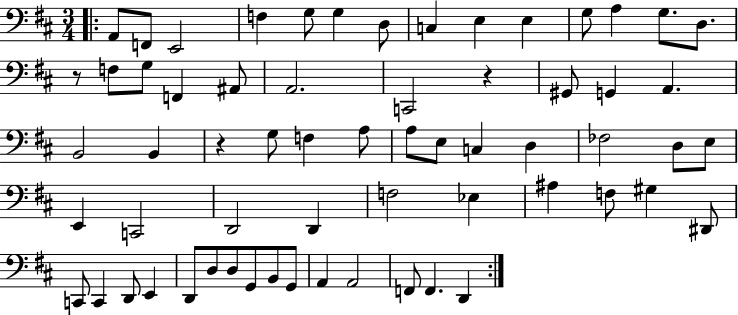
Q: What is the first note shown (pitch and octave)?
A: A2